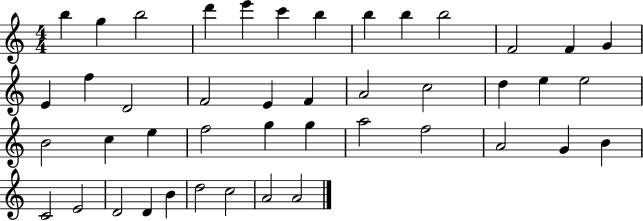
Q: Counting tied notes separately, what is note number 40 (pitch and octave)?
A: B4